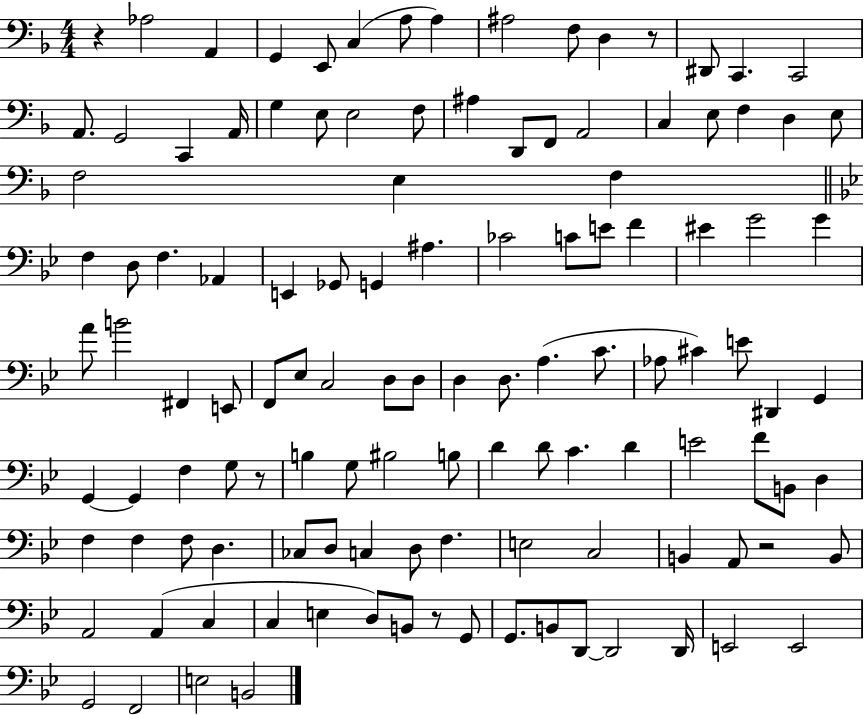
R/q Ab3/h A2/q G2/q E2/e C3/q A3/e A3/q A#3/h F3/e D3/q R/e D#2/e C2/q. C2/h A2/e. G2/h C2/q A2/s G3/q E3/e E3/h F3/e A#3/q D2/e F2/e A2/h C3/q E3/e F3/q D3/q E3/e F3/h E3/q F3/q F3/q D3/e F3/q. Ab2/q E2/q Gb2/e G2/q A#3/q. Cb4/h C4/e E4/e F4/q E#4/q G4/h G4/q A4/e B4/h F#2/q E2/e F2/e Eb3/e C3/h D3/e D3/e D3/q D3/e. A3/q. C4/e. Ab3/e C#4/q E4/e D#2/q G2/q G2/q G2/q F3/q G3/e R/e B3/q G3/e B#3/h B3/e D4/q D4/e C4/q. D4/q E4/h F4/e B2/e D3/q F3/q F3/q F3/e D3/q. Cb3/e D3/e C3/q D3/e F3/q. E3/h C3/h B2/q A2/e R/h B2/e A2/h A2/q C3/q C3/q E3/q D3/e B2/e R/e G2/e G2/e. B2/e D2/e D2/h D2/s E2/h E2/h G2/h F2/h E3/h B2/h